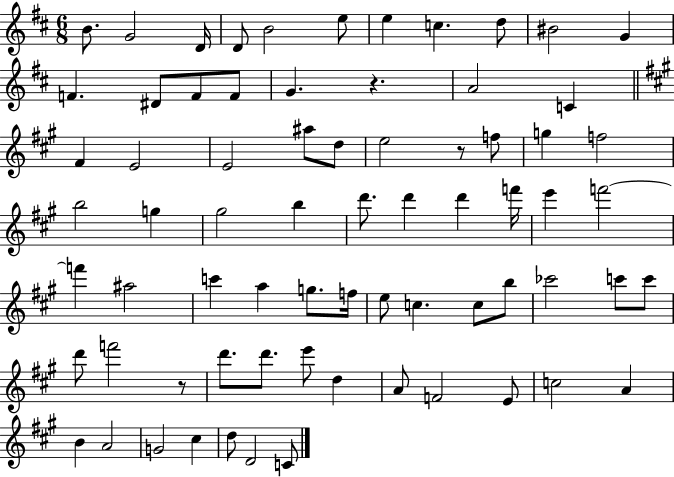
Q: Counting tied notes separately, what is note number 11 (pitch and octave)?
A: G4